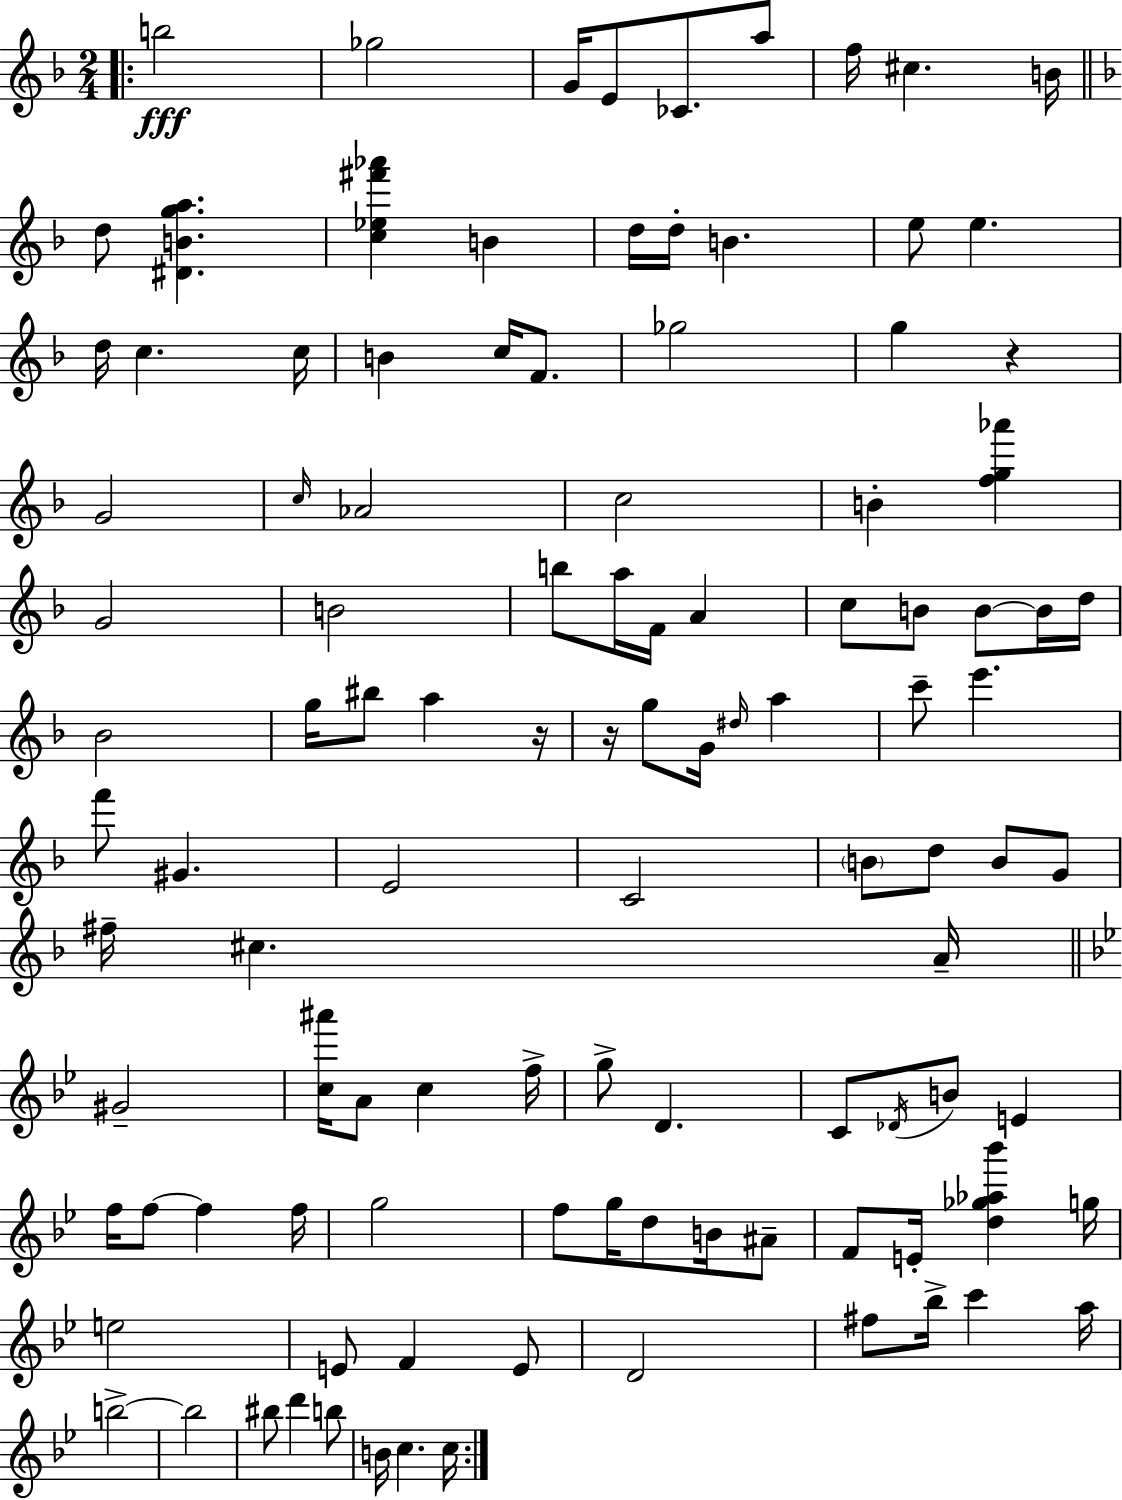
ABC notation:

X:1
T:
M:2/4
L:1/8
K:F
|: !fff!=b4 | _g4 | G/2 E _C3/2 a | f/2 ^c3 =B/2 ||
K:F
d [^D=Bga]3 | [c_e^f'_a']2 =B2 | d/2 .d/2 =B3 | e e3 |
d/2 c3 c/2 | =B2 c/2 F3/2 | _g4 | g2 z2 |
G4 | {c/2} _A4 | c4 | .=B2 [fg_a']2 |
G4 | =B4 | =b a/2 F/2 A2 | c =B =B- =B/2 d/2 |
B4 | g/2 ^b a2 z/2 | z/2 g G/2 {^d/2} a2 | !tenuto!c' e'3 |
f' ^G3 | E4 | C4 | =B d =B G |
!tenuto!^f/2 ^c3 !tenuto!A/2 ||
K:Bb
!tenuto!^G4 | [c^a']/2 =A c2 !accent!f/2 | !accent!g D3 | C {/_D/2} =B =E2 |
f/2 f- f2 f/2 | g4 | f g/2 d =B/2 !tenuto!^A | F .=E/2 [d_g_ab']2 =g/2 |
=e4 | =E F2 =E | D4 | ^f !accent!b/2 c'2 a/2 |
!accent!=b4- | =b4 | ^b d'2 =b | =B/2 c3 c/2 :|